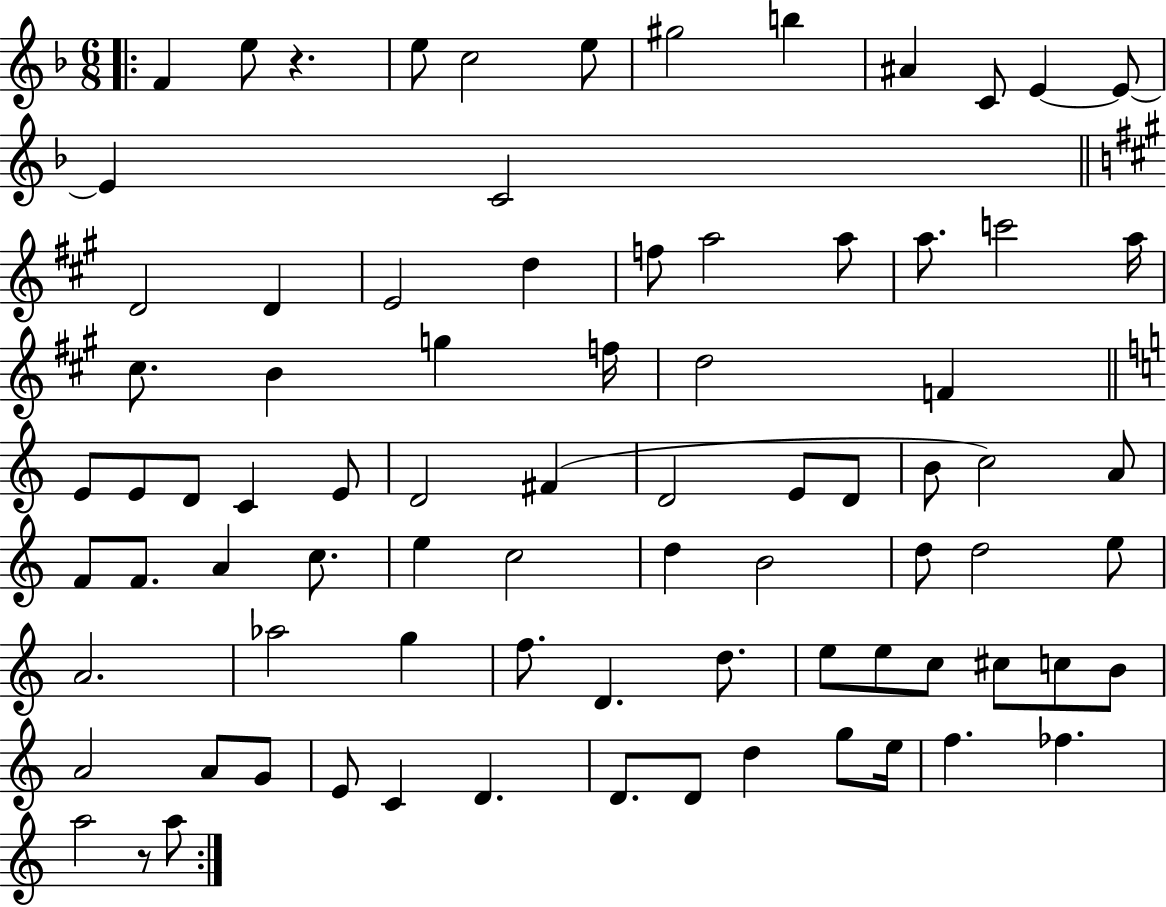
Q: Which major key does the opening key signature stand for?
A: F major